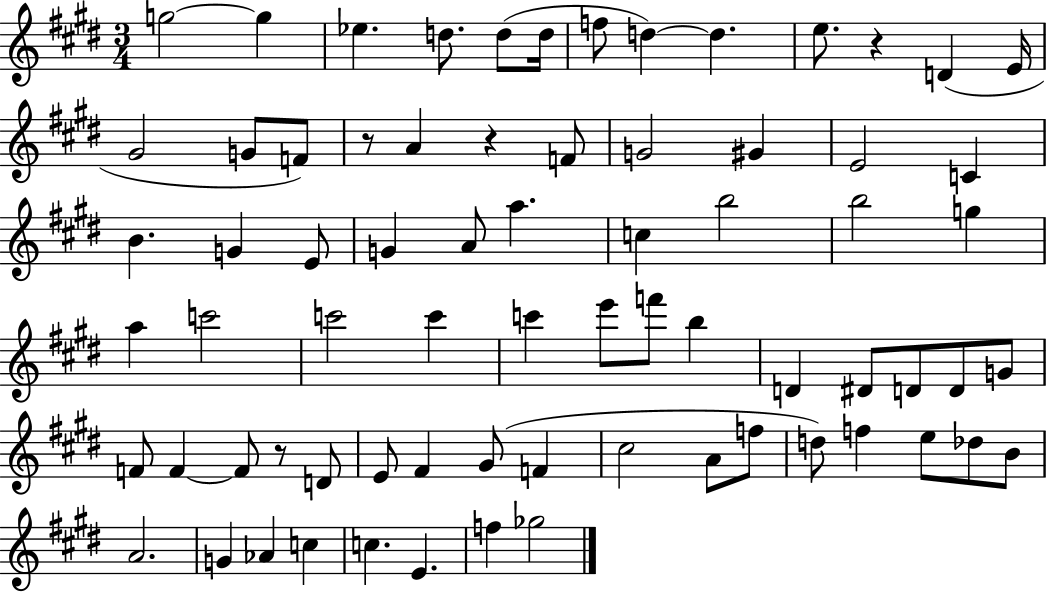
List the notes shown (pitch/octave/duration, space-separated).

G5/h G5/q Eb5/q. D5/e. D5/e D5/s F5/e D5/q D5/q. E5/e. R/q D4/q E4/s G#4/h G4/e F4/e R/e A4/q R/q F4/e G4/h G#4/q E4/h C4/q B4/q. G4/q E4/e G4/q A4/e A5/q. C5/q B5/h B5/h G5/q A5/q C6/h C6/h C6/q C6/q E6/e F6/e B5/q D4/q D#4/e D4/e D4/e G4/e F4/e F4/q F4/e R/e D4/e E4/e F#4/q G#4/e F4/q C#5/h A4/e F5/e D5/e F5/q E5/e Db5/e B4/e A4/h. G4/q Ab4/q C5/q C5/q. E4/q. F5/q Gb5/h